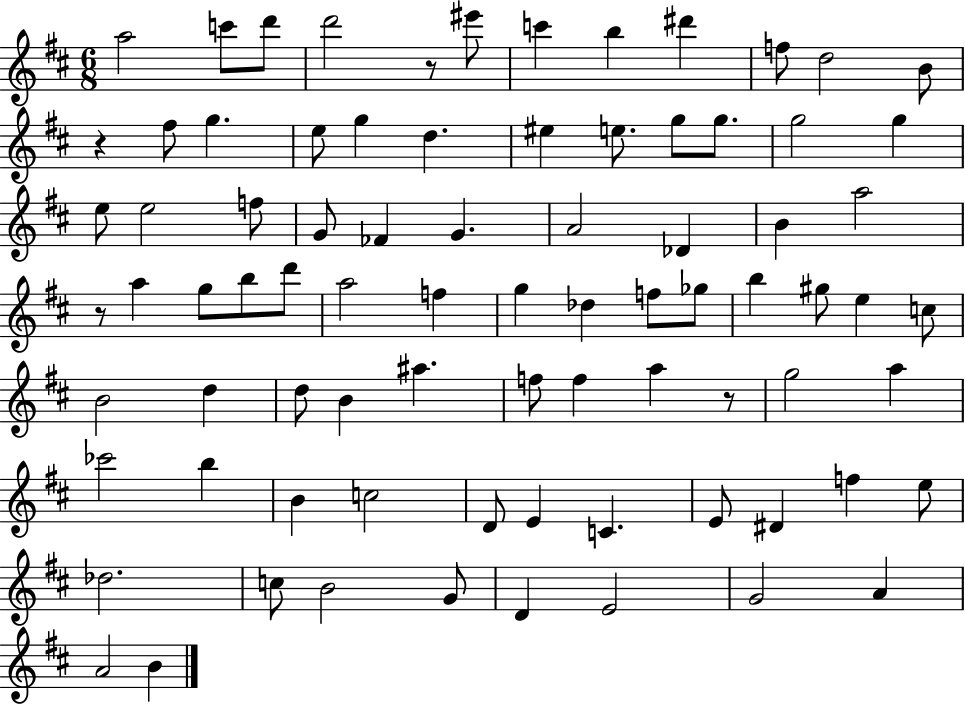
X:1
T:
M:6/8
L:1/8
K:D
a4 =c' d' | d'4 z ^e' | =c'2 b2 ^d'2 | =f d4 B |
z2 f g3 | e g2 d3 | ^e2 =e3/2 g g3/2 | g4 g2 |
e e4 =f | G _F2 G3 | A4 _D2 | B2 a4 |
z a2 g b d' | a4 =f2 | g2 _d2 =f _g | b2 ^g e2 =c |
B4 d2 | d B2 ^a3 | =f =f2 a2 z | g4 a2 |
_c'4 b2 | B2 =c4 | D E2 =C3 | E ^D2 =f2 e |
_d6 | =c B4 G | D2 E4 | G4 A2 |
A4 B2 |]